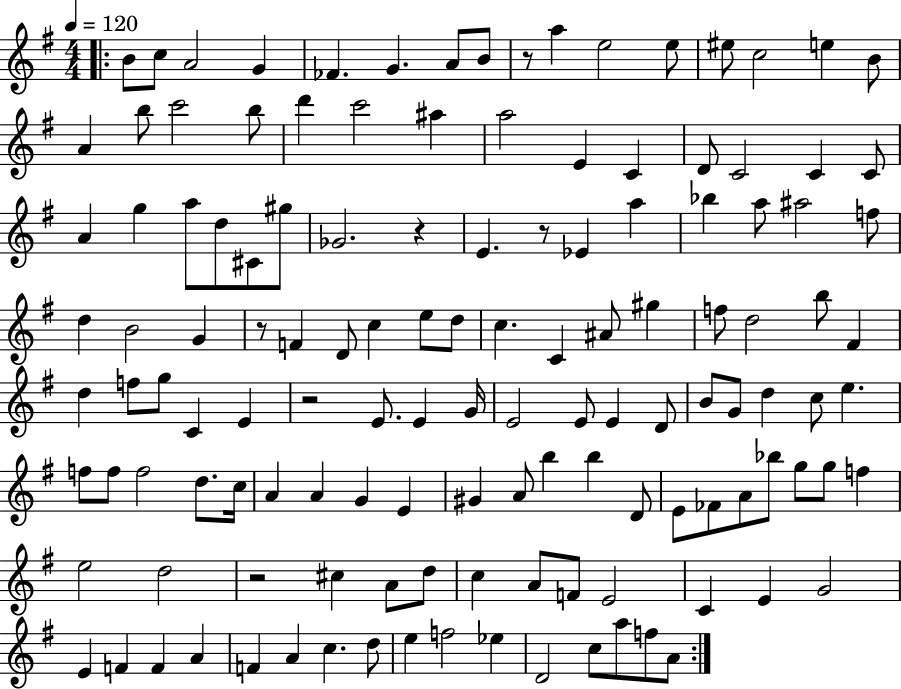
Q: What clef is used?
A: treble